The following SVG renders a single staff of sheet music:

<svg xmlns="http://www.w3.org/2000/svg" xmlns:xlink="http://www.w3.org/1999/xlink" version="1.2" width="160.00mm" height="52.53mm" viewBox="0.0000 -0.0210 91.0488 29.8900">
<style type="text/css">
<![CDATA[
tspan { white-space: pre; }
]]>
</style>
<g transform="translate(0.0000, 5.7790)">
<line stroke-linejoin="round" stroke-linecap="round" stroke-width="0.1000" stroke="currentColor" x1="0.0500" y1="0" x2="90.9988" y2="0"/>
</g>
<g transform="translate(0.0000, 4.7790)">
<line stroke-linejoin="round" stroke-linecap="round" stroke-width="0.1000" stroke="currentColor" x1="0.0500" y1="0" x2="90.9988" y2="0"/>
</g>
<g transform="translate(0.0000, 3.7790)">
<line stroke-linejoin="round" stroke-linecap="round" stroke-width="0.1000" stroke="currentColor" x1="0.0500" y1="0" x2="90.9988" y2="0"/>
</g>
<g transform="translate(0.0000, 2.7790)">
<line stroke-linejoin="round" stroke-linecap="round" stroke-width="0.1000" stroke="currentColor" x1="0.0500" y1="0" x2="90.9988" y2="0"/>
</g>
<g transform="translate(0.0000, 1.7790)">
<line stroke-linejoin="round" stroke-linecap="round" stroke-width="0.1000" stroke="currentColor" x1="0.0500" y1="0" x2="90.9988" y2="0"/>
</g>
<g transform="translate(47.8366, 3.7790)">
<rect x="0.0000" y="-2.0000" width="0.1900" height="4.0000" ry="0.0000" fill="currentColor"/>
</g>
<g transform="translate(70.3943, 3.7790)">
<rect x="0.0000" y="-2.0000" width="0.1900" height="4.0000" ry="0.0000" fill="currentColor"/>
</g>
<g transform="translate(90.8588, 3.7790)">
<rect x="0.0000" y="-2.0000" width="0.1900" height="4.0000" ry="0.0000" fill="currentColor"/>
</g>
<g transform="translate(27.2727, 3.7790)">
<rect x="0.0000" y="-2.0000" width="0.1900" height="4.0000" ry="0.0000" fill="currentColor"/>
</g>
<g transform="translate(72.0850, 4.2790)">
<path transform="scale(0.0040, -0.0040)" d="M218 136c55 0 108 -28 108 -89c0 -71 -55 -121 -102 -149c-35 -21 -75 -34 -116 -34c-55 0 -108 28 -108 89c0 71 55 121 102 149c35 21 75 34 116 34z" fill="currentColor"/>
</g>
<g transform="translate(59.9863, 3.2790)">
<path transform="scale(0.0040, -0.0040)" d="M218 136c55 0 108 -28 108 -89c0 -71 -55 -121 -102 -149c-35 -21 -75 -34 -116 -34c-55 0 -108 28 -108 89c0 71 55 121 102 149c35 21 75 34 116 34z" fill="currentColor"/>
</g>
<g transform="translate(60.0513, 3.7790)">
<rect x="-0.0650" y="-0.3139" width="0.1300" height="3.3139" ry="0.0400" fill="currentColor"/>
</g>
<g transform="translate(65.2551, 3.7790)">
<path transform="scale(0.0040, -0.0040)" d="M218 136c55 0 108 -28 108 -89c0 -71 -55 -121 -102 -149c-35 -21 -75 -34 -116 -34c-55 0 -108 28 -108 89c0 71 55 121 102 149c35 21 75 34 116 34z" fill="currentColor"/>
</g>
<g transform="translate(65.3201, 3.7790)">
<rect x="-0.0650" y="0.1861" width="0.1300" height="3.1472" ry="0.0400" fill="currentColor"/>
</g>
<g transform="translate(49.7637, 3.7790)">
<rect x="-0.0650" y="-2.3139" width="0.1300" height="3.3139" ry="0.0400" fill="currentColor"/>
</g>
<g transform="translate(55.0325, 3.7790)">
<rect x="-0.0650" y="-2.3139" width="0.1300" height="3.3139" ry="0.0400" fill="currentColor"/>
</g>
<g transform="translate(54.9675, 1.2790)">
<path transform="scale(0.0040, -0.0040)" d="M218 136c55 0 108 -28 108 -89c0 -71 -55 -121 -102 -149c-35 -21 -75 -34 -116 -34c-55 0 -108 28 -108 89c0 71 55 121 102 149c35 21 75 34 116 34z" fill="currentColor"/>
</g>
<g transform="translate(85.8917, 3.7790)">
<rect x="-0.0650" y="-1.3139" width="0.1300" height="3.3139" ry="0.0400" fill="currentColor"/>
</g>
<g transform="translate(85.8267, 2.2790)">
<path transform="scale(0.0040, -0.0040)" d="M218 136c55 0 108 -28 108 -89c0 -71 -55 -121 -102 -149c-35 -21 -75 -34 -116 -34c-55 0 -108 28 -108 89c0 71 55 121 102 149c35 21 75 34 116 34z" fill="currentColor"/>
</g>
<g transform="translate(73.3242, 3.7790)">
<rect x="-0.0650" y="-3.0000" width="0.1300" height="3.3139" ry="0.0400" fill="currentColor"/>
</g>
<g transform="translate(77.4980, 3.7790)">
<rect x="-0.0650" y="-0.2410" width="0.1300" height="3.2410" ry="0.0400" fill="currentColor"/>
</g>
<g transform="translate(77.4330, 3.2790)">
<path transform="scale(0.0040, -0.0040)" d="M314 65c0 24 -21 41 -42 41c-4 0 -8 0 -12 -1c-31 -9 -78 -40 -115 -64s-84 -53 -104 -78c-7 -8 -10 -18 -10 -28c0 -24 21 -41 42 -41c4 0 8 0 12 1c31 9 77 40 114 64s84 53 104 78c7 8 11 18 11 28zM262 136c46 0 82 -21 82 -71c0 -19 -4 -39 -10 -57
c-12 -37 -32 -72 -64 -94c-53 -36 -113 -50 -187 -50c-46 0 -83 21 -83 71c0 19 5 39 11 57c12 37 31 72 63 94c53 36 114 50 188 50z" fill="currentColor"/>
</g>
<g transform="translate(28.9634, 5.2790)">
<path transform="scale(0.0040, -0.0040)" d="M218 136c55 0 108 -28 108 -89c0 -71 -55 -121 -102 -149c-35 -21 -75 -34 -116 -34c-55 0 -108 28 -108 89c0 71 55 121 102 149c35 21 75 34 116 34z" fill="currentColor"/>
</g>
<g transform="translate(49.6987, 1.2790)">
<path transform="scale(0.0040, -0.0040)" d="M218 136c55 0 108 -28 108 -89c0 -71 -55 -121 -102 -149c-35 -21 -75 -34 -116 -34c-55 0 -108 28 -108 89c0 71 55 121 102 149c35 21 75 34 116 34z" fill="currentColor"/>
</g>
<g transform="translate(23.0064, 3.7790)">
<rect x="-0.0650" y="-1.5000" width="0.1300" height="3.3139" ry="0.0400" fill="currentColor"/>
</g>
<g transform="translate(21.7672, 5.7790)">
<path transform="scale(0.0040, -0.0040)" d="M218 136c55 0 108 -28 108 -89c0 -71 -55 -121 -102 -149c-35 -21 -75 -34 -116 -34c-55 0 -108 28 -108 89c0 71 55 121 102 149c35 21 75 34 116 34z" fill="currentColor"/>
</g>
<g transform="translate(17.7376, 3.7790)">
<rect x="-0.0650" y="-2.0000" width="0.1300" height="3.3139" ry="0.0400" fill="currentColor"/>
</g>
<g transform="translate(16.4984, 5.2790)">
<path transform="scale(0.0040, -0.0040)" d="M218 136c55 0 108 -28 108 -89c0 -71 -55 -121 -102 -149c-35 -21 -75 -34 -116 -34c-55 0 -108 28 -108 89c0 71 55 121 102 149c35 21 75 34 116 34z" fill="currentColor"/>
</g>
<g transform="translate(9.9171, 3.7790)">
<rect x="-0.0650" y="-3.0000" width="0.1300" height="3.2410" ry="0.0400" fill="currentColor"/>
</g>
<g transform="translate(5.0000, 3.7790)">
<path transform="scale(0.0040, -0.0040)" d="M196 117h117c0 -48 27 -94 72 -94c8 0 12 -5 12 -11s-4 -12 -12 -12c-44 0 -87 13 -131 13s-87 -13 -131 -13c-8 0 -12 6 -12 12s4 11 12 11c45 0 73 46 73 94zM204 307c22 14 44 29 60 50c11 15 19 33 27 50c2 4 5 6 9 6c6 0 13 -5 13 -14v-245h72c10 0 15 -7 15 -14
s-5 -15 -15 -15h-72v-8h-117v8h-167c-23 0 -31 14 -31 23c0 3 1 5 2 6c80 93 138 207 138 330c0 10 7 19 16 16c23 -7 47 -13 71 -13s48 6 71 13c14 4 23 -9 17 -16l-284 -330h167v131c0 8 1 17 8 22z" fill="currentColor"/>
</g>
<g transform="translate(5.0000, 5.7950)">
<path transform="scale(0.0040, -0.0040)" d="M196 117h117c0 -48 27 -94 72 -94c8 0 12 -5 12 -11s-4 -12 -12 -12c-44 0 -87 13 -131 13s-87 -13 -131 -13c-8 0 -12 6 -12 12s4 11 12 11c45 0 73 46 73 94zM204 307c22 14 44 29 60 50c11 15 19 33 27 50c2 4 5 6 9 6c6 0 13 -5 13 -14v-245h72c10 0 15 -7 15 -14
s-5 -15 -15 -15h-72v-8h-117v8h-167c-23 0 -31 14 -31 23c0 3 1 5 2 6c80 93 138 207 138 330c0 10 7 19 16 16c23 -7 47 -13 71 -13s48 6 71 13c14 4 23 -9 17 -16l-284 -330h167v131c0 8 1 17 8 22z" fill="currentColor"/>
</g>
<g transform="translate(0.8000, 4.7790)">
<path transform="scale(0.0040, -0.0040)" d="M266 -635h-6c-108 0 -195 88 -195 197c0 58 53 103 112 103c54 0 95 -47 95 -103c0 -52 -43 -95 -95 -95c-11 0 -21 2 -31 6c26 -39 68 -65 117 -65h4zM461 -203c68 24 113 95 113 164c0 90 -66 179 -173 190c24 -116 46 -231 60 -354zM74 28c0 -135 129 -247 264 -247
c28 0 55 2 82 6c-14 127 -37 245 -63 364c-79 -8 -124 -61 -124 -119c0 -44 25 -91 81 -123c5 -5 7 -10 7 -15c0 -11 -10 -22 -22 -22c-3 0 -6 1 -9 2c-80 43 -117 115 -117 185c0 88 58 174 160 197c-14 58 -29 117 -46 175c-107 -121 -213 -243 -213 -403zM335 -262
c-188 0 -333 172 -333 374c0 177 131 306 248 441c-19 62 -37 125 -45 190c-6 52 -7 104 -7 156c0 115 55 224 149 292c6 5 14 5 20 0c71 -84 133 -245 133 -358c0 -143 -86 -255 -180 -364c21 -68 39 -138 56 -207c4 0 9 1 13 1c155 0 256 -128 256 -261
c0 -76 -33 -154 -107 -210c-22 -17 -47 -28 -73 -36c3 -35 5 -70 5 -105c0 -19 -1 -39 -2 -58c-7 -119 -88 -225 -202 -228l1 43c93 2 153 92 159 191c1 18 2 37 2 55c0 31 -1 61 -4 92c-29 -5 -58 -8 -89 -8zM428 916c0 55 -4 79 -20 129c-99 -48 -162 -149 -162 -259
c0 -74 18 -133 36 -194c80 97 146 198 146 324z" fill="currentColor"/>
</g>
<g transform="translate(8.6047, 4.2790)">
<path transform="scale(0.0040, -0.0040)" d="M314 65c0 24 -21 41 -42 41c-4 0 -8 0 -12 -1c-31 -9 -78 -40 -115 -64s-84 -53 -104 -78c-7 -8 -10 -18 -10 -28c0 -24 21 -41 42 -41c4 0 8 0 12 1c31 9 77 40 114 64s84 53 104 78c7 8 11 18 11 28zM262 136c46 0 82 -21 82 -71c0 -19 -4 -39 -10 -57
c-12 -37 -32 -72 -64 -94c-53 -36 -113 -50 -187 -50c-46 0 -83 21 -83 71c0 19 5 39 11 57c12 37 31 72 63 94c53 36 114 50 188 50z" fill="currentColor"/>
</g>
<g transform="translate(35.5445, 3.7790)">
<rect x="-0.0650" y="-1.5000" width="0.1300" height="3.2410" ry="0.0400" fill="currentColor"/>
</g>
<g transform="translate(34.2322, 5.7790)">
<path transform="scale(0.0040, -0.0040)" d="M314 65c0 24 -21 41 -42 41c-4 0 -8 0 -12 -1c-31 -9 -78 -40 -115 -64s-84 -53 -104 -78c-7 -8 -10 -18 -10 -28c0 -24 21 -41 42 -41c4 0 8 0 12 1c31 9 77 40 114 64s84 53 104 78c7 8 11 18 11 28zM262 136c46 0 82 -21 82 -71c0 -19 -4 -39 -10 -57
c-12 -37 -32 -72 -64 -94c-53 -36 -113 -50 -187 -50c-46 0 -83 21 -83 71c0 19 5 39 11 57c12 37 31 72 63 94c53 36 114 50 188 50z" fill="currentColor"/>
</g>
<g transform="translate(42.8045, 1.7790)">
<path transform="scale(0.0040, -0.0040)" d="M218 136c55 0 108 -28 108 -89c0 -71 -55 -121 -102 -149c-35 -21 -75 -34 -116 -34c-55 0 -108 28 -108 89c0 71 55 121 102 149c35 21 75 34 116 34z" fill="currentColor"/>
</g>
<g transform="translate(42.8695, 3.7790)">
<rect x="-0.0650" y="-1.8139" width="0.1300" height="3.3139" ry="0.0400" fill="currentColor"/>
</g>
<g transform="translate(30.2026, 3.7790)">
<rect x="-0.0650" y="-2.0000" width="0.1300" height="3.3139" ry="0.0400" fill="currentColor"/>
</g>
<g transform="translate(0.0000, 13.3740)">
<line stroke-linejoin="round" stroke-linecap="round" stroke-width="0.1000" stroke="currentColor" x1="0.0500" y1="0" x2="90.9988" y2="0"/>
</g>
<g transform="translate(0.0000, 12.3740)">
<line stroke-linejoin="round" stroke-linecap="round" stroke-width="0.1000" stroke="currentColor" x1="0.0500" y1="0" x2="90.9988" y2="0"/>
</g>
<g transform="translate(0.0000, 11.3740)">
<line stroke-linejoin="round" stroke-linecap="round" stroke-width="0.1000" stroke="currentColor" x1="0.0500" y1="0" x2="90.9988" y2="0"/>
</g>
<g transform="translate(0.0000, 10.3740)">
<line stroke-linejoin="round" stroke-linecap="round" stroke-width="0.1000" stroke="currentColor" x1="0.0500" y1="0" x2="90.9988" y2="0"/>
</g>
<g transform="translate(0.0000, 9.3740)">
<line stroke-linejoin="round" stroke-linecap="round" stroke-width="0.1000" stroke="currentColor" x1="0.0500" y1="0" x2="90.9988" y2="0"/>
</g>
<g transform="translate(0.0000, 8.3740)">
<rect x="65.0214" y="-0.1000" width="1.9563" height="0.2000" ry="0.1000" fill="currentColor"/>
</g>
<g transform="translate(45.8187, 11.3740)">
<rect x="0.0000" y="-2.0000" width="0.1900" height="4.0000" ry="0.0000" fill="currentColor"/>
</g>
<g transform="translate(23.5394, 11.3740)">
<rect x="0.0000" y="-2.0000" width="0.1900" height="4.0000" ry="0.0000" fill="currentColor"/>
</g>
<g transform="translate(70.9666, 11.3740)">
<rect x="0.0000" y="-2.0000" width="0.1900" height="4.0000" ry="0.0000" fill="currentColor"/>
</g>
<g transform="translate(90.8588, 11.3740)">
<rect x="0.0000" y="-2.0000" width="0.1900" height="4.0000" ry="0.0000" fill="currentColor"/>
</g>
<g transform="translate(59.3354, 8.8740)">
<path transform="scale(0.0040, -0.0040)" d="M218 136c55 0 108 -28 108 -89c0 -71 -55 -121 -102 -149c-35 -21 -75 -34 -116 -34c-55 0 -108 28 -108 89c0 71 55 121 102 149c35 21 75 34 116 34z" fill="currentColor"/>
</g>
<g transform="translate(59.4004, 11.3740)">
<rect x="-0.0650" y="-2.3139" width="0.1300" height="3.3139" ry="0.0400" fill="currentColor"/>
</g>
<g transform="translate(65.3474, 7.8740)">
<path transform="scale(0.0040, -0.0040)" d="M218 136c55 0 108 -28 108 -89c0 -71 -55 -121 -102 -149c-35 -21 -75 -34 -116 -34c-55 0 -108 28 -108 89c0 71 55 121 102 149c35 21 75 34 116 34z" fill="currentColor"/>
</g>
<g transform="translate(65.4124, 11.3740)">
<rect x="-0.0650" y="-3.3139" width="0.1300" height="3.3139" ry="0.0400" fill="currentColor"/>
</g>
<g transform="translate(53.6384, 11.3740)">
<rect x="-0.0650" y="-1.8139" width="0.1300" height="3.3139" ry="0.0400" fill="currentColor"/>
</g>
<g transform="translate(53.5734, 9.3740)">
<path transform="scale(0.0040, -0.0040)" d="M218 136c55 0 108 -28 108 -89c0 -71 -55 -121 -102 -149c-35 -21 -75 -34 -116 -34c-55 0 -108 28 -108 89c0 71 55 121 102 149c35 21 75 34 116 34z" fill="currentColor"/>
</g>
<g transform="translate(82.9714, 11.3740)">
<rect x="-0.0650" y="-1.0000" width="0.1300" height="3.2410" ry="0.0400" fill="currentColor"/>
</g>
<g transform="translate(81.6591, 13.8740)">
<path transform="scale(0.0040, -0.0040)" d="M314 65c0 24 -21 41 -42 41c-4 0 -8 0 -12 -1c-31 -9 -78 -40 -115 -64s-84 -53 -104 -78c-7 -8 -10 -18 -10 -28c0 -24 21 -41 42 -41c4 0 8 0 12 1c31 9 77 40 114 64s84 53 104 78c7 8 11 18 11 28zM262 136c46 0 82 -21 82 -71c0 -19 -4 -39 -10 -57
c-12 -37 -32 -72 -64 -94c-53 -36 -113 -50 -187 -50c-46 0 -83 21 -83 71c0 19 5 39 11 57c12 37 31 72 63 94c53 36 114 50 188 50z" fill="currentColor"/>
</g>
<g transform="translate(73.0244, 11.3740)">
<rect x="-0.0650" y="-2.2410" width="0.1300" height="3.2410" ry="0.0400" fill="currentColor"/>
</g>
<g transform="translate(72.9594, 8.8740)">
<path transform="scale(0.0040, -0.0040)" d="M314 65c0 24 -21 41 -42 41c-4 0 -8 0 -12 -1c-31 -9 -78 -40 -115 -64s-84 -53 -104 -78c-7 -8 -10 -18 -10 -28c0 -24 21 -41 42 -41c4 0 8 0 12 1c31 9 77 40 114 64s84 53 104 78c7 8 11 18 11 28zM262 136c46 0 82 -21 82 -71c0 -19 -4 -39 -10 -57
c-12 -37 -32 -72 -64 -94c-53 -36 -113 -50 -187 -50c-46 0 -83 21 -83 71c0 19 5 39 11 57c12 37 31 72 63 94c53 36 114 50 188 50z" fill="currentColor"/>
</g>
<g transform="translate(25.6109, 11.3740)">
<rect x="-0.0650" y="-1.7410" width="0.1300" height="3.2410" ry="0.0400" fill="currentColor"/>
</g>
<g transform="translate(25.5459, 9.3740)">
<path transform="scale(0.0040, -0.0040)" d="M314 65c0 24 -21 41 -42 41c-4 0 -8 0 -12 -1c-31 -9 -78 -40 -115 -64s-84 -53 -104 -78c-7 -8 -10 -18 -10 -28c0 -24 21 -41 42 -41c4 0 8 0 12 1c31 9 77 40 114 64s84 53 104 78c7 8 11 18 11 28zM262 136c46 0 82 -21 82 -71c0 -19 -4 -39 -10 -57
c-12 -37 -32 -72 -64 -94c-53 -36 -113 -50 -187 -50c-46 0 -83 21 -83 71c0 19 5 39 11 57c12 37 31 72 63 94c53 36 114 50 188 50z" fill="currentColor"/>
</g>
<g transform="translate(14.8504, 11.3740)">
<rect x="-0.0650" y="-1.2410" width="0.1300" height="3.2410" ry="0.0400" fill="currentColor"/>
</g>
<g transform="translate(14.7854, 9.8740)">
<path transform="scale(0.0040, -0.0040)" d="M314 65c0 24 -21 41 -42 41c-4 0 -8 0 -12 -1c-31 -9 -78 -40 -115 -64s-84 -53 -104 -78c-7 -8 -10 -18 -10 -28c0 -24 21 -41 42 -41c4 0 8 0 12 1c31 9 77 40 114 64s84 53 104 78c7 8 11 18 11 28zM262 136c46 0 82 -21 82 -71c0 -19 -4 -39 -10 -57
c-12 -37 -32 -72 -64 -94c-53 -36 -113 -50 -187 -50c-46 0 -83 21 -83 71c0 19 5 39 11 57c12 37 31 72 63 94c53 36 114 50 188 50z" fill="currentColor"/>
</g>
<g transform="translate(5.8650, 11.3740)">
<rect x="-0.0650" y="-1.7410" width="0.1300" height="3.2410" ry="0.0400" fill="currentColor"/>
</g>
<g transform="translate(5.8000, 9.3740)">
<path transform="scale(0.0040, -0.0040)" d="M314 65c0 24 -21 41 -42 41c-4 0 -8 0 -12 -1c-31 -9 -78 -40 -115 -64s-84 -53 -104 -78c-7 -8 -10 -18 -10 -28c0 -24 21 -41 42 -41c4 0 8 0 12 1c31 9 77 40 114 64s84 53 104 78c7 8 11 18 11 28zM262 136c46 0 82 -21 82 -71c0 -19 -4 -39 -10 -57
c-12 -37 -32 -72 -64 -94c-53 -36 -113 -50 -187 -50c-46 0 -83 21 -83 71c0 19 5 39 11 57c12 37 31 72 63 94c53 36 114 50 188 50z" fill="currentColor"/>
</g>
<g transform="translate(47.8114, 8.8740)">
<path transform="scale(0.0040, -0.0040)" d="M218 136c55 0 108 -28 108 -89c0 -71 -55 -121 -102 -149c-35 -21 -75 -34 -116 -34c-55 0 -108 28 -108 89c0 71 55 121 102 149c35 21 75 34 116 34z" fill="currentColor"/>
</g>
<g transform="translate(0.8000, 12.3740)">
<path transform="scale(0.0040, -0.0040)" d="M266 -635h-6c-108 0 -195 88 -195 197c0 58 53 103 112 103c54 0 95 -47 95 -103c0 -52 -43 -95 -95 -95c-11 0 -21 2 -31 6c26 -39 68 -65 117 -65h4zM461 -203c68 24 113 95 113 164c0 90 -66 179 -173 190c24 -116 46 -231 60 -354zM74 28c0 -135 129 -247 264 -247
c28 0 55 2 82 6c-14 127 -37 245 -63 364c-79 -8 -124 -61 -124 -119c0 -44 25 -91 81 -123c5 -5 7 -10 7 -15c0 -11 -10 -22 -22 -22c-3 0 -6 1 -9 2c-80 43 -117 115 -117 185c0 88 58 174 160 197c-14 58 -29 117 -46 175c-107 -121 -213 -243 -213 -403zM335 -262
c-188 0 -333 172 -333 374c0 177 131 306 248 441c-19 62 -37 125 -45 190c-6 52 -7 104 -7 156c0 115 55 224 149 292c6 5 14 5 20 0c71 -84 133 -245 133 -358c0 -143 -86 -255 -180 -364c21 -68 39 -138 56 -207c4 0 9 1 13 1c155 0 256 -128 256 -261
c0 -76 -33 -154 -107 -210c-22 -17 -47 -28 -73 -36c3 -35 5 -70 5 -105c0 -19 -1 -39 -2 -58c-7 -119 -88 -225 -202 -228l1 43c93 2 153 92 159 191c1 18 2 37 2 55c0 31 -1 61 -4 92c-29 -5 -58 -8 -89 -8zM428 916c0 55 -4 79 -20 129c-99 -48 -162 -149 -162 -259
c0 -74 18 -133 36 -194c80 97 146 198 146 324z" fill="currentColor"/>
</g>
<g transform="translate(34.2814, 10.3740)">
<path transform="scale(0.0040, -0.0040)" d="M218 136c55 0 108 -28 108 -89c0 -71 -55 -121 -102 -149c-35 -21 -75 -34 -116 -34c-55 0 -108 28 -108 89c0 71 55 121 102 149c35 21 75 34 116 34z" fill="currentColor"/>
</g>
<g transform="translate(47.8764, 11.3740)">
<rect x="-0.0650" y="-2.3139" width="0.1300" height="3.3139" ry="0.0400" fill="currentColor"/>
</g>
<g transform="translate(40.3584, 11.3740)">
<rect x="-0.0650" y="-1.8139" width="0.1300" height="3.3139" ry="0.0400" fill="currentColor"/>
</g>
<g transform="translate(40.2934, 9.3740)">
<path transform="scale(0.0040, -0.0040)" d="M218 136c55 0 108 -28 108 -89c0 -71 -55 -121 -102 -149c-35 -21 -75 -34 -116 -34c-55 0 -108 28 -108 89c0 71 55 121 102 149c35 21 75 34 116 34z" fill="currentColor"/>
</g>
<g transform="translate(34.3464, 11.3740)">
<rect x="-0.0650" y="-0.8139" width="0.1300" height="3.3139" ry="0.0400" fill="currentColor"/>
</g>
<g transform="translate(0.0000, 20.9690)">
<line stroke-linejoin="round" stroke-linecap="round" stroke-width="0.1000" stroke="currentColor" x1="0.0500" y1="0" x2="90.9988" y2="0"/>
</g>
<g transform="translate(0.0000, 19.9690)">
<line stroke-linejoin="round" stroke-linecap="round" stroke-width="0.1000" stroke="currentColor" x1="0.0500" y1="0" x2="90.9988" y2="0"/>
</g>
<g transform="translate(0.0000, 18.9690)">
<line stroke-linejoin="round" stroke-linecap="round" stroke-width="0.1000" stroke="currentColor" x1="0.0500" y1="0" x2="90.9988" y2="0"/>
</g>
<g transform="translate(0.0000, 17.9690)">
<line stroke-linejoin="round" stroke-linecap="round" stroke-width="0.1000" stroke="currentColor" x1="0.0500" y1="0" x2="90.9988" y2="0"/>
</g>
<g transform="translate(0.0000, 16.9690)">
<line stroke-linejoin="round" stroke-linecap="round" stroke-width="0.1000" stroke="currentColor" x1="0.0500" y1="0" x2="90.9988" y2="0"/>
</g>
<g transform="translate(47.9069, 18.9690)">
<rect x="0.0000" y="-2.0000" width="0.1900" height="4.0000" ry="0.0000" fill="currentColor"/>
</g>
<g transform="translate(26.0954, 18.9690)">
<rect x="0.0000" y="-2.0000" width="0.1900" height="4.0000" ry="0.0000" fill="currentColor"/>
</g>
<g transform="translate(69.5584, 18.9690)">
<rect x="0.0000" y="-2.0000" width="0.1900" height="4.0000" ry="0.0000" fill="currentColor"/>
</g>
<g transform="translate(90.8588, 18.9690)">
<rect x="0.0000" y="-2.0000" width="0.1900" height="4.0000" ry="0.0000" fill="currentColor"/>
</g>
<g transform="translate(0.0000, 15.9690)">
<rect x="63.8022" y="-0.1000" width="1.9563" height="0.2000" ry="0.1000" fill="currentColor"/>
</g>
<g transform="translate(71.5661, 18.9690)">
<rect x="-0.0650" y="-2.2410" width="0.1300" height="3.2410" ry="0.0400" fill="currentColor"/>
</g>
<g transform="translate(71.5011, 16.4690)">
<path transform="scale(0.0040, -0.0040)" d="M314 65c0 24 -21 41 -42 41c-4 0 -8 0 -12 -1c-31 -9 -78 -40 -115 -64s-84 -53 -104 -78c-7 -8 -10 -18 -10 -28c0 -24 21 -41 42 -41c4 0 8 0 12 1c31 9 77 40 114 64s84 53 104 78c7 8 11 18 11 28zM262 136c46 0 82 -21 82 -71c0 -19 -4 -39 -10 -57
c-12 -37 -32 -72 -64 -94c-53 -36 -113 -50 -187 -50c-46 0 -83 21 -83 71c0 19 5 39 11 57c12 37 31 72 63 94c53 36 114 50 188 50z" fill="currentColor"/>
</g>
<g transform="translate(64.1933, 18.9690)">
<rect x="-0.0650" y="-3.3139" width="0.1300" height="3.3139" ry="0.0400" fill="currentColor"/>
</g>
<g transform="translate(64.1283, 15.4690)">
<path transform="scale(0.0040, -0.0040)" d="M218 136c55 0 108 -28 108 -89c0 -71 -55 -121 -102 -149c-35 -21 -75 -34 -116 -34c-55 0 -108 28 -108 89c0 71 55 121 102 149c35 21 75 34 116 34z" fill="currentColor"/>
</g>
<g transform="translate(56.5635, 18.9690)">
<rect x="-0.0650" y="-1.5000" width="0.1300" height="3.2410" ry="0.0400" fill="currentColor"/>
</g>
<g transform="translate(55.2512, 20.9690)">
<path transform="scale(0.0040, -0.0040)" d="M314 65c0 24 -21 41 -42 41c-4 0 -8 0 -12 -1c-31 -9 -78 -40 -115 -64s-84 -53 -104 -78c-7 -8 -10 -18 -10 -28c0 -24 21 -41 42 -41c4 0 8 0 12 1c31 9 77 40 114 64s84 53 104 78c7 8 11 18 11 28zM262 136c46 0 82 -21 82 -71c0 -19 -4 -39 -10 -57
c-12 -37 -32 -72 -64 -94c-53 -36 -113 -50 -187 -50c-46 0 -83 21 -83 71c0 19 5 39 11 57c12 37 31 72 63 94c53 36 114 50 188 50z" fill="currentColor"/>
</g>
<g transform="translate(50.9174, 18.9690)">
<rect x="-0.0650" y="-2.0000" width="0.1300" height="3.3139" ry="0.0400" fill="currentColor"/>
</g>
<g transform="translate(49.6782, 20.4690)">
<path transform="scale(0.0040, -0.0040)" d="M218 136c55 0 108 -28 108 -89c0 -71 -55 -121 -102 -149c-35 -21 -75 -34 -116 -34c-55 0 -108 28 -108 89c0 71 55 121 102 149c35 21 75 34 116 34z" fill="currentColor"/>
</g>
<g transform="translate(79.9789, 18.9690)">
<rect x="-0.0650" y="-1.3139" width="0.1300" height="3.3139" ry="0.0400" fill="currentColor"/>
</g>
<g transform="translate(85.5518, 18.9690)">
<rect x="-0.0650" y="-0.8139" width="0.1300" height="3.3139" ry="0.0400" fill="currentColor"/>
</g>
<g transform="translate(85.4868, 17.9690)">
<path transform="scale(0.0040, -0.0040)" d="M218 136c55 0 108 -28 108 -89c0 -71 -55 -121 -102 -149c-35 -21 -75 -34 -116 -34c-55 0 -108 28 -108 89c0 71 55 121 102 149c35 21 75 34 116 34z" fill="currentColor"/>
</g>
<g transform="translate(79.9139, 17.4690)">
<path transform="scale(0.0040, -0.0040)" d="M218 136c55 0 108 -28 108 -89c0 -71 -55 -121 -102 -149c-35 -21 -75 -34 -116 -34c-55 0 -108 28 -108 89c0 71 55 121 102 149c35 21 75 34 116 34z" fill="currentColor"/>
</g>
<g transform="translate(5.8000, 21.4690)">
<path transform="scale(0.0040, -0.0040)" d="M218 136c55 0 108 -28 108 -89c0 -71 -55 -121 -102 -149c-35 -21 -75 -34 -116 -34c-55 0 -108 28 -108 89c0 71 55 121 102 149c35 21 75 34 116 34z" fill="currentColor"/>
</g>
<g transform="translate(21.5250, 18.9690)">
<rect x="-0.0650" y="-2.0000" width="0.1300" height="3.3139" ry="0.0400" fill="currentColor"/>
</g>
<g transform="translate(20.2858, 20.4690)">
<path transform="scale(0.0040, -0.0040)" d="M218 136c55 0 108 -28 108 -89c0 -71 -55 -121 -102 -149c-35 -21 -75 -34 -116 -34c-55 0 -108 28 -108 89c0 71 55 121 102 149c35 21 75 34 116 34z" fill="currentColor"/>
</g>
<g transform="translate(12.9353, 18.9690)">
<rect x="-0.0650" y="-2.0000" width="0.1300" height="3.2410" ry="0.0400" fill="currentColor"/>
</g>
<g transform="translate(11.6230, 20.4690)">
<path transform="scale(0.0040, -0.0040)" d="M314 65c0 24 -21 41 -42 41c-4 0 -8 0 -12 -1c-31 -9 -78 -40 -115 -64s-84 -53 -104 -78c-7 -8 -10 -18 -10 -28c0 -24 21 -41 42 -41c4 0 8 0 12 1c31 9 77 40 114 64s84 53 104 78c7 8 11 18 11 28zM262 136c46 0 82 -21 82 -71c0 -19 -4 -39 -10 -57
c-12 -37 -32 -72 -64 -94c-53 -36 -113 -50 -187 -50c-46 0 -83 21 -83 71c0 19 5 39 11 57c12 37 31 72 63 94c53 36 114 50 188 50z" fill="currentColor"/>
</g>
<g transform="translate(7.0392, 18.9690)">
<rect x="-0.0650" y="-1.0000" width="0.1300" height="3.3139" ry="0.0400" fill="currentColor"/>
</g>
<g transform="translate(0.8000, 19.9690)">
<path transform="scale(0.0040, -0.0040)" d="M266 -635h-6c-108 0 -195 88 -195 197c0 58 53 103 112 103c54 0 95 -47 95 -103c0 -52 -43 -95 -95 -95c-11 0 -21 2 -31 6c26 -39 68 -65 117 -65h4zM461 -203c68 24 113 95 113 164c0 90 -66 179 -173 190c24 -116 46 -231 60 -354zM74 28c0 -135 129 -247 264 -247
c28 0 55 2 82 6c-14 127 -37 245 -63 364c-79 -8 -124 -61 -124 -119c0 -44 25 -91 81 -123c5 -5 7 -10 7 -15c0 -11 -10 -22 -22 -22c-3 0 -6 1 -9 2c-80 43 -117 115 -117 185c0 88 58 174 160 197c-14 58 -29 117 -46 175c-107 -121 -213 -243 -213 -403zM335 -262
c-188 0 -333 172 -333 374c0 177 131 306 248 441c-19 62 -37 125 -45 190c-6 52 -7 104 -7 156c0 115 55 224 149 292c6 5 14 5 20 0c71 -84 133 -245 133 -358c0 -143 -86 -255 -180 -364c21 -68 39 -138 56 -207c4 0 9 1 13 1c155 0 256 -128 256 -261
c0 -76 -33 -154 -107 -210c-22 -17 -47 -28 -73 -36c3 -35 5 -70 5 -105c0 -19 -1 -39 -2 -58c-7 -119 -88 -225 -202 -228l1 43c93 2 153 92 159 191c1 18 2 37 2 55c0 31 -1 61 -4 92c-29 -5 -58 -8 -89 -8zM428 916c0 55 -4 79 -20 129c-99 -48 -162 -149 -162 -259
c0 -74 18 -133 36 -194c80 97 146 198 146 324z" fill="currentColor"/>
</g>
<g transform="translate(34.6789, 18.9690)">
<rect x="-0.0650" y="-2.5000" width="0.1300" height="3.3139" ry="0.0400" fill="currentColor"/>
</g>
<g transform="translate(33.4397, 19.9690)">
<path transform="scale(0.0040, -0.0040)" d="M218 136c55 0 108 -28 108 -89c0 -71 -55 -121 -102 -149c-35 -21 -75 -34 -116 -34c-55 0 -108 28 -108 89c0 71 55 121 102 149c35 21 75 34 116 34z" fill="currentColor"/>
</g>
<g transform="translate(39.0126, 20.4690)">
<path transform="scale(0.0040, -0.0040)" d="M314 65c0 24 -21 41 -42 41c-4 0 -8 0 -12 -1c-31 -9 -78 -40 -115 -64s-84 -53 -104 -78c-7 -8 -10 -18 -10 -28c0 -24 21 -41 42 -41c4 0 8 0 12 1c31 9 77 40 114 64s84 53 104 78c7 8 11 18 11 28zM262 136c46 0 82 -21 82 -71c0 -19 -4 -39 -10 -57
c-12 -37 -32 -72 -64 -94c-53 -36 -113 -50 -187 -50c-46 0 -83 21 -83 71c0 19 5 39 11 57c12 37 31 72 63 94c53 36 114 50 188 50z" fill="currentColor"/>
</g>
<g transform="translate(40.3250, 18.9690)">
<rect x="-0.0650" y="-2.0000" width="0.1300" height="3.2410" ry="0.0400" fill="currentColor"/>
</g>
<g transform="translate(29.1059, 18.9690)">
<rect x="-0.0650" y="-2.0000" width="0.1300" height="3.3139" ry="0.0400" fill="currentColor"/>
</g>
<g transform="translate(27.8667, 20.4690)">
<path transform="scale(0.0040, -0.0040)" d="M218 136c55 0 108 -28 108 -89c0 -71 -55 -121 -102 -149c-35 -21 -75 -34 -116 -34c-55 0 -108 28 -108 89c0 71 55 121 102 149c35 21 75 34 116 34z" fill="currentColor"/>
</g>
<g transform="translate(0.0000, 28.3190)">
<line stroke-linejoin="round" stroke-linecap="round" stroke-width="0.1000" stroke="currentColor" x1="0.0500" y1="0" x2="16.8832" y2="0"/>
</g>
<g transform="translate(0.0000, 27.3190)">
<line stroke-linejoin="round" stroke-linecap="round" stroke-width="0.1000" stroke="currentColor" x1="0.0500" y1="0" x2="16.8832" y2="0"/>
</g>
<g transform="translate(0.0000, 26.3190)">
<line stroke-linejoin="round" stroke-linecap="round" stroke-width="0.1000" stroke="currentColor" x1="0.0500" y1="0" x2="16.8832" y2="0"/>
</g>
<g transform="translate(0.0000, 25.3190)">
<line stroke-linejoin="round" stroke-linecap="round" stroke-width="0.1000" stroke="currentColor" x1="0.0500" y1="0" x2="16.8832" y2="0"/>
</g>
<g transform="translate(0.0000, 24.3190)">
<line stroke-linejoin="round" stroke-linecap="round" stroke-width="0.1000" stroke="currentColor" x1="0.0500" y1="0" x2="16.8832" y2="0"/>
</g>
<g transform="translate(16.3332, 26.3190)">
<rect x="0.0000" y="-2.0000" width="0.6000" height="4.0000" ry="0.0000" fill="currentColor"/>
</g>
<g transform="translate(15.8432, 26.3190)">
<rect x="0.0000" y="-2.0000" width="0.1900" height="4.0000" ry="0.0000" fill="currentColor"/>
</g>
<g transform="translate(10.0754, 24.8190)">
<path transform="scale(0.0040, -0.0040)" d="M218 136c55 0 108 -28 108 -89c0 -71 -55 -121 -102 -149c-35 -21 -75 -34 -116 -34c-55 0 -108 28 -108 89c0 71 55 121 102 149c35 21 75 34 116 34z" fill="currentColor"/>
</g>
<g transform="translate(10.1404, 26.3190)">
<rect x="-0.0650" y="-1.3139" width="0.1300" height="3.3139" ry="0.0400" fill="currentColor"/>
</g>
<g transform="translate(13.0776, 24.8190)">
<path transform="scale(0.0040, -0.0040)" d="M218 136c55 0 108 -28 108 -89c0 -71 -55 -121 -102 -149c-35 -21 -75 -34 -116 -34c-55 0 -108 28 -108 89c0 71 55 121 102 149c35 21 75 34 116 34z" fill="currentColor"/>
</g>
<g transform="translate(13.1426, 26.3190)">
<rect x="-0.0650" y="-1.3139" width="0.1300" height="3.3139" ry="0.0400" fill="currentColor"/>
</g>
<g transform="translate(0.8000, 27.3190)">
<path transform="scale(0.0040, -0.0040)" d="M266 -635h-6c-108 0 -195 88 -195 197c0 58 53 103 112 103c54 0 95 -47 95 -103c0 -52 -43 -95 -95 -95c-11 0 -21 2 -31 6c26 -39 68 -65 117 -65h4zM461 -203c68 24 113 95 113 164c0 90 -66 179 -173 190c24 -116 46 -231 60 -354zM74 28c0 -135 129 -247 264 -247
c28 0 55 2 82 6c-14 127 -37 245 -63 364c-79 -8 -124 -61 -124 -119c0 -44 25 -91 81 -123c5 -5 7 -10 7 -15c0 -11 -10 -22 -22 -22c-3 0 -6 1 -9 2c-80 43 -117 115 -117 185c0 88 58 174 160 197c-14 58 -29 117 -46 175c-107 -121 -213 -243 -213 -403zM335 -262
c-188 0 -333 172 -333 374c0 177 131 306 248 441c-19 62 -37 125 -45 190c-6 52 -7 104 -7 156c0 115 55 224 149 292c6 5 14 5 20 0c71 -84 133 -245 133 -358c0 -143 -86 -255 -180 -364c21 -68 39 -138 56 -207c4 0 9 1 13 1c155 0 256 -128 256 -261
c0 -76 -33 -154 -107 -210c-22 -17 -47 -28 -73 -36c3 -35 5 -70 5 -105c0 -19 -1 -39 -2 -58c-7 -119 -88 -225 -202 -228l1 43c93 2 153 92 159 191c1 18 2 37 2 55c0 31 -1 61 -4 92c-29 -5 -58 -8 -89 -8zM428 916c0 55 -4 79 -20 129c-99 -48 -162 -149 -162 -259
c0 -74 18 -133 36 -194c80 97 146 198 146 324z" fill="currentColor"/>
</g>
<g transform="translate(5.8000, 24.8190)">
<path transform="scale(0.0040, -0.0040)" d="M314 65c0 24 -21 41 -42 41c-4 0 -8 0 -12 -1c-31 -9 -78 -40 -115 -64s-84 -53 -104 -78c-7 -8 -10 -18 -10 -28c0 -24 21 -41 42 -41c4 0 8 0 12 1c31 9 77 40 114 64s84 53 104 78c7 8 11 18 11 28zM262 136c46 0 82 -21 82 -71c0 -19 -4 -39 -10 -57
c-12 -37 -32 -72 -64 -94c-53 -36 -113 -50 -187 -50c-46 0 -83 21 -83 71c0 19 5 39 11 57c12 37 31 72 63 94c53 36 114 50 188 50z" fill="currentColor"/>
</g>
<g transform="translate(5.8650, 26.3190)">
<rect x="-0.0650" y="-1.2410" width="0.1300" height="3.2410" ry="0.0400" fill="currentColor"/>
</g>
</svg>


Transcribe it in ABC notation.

X:1
T:
M:4/4
L:1/8
K:C
A4 F2 E2 | F2 E4 f2 | g2 g2 c2 B2 | A2 c4 e2 |
f4 e4 | f4 d2 f2 | g2 f2 g2 b2 | g4 D4 |
D2 F4 F2 | F2 G2 F4 | F2 E4 b2 | g4 e2 d2 |
e4 e2 e2 |]